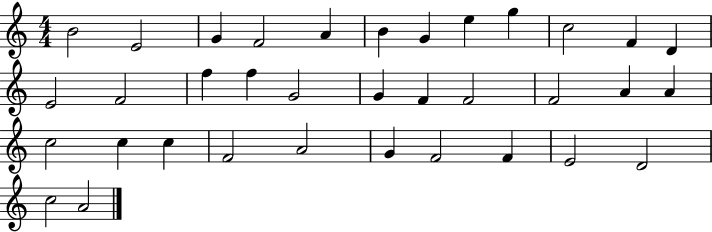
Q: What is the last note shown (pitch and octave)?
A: A4